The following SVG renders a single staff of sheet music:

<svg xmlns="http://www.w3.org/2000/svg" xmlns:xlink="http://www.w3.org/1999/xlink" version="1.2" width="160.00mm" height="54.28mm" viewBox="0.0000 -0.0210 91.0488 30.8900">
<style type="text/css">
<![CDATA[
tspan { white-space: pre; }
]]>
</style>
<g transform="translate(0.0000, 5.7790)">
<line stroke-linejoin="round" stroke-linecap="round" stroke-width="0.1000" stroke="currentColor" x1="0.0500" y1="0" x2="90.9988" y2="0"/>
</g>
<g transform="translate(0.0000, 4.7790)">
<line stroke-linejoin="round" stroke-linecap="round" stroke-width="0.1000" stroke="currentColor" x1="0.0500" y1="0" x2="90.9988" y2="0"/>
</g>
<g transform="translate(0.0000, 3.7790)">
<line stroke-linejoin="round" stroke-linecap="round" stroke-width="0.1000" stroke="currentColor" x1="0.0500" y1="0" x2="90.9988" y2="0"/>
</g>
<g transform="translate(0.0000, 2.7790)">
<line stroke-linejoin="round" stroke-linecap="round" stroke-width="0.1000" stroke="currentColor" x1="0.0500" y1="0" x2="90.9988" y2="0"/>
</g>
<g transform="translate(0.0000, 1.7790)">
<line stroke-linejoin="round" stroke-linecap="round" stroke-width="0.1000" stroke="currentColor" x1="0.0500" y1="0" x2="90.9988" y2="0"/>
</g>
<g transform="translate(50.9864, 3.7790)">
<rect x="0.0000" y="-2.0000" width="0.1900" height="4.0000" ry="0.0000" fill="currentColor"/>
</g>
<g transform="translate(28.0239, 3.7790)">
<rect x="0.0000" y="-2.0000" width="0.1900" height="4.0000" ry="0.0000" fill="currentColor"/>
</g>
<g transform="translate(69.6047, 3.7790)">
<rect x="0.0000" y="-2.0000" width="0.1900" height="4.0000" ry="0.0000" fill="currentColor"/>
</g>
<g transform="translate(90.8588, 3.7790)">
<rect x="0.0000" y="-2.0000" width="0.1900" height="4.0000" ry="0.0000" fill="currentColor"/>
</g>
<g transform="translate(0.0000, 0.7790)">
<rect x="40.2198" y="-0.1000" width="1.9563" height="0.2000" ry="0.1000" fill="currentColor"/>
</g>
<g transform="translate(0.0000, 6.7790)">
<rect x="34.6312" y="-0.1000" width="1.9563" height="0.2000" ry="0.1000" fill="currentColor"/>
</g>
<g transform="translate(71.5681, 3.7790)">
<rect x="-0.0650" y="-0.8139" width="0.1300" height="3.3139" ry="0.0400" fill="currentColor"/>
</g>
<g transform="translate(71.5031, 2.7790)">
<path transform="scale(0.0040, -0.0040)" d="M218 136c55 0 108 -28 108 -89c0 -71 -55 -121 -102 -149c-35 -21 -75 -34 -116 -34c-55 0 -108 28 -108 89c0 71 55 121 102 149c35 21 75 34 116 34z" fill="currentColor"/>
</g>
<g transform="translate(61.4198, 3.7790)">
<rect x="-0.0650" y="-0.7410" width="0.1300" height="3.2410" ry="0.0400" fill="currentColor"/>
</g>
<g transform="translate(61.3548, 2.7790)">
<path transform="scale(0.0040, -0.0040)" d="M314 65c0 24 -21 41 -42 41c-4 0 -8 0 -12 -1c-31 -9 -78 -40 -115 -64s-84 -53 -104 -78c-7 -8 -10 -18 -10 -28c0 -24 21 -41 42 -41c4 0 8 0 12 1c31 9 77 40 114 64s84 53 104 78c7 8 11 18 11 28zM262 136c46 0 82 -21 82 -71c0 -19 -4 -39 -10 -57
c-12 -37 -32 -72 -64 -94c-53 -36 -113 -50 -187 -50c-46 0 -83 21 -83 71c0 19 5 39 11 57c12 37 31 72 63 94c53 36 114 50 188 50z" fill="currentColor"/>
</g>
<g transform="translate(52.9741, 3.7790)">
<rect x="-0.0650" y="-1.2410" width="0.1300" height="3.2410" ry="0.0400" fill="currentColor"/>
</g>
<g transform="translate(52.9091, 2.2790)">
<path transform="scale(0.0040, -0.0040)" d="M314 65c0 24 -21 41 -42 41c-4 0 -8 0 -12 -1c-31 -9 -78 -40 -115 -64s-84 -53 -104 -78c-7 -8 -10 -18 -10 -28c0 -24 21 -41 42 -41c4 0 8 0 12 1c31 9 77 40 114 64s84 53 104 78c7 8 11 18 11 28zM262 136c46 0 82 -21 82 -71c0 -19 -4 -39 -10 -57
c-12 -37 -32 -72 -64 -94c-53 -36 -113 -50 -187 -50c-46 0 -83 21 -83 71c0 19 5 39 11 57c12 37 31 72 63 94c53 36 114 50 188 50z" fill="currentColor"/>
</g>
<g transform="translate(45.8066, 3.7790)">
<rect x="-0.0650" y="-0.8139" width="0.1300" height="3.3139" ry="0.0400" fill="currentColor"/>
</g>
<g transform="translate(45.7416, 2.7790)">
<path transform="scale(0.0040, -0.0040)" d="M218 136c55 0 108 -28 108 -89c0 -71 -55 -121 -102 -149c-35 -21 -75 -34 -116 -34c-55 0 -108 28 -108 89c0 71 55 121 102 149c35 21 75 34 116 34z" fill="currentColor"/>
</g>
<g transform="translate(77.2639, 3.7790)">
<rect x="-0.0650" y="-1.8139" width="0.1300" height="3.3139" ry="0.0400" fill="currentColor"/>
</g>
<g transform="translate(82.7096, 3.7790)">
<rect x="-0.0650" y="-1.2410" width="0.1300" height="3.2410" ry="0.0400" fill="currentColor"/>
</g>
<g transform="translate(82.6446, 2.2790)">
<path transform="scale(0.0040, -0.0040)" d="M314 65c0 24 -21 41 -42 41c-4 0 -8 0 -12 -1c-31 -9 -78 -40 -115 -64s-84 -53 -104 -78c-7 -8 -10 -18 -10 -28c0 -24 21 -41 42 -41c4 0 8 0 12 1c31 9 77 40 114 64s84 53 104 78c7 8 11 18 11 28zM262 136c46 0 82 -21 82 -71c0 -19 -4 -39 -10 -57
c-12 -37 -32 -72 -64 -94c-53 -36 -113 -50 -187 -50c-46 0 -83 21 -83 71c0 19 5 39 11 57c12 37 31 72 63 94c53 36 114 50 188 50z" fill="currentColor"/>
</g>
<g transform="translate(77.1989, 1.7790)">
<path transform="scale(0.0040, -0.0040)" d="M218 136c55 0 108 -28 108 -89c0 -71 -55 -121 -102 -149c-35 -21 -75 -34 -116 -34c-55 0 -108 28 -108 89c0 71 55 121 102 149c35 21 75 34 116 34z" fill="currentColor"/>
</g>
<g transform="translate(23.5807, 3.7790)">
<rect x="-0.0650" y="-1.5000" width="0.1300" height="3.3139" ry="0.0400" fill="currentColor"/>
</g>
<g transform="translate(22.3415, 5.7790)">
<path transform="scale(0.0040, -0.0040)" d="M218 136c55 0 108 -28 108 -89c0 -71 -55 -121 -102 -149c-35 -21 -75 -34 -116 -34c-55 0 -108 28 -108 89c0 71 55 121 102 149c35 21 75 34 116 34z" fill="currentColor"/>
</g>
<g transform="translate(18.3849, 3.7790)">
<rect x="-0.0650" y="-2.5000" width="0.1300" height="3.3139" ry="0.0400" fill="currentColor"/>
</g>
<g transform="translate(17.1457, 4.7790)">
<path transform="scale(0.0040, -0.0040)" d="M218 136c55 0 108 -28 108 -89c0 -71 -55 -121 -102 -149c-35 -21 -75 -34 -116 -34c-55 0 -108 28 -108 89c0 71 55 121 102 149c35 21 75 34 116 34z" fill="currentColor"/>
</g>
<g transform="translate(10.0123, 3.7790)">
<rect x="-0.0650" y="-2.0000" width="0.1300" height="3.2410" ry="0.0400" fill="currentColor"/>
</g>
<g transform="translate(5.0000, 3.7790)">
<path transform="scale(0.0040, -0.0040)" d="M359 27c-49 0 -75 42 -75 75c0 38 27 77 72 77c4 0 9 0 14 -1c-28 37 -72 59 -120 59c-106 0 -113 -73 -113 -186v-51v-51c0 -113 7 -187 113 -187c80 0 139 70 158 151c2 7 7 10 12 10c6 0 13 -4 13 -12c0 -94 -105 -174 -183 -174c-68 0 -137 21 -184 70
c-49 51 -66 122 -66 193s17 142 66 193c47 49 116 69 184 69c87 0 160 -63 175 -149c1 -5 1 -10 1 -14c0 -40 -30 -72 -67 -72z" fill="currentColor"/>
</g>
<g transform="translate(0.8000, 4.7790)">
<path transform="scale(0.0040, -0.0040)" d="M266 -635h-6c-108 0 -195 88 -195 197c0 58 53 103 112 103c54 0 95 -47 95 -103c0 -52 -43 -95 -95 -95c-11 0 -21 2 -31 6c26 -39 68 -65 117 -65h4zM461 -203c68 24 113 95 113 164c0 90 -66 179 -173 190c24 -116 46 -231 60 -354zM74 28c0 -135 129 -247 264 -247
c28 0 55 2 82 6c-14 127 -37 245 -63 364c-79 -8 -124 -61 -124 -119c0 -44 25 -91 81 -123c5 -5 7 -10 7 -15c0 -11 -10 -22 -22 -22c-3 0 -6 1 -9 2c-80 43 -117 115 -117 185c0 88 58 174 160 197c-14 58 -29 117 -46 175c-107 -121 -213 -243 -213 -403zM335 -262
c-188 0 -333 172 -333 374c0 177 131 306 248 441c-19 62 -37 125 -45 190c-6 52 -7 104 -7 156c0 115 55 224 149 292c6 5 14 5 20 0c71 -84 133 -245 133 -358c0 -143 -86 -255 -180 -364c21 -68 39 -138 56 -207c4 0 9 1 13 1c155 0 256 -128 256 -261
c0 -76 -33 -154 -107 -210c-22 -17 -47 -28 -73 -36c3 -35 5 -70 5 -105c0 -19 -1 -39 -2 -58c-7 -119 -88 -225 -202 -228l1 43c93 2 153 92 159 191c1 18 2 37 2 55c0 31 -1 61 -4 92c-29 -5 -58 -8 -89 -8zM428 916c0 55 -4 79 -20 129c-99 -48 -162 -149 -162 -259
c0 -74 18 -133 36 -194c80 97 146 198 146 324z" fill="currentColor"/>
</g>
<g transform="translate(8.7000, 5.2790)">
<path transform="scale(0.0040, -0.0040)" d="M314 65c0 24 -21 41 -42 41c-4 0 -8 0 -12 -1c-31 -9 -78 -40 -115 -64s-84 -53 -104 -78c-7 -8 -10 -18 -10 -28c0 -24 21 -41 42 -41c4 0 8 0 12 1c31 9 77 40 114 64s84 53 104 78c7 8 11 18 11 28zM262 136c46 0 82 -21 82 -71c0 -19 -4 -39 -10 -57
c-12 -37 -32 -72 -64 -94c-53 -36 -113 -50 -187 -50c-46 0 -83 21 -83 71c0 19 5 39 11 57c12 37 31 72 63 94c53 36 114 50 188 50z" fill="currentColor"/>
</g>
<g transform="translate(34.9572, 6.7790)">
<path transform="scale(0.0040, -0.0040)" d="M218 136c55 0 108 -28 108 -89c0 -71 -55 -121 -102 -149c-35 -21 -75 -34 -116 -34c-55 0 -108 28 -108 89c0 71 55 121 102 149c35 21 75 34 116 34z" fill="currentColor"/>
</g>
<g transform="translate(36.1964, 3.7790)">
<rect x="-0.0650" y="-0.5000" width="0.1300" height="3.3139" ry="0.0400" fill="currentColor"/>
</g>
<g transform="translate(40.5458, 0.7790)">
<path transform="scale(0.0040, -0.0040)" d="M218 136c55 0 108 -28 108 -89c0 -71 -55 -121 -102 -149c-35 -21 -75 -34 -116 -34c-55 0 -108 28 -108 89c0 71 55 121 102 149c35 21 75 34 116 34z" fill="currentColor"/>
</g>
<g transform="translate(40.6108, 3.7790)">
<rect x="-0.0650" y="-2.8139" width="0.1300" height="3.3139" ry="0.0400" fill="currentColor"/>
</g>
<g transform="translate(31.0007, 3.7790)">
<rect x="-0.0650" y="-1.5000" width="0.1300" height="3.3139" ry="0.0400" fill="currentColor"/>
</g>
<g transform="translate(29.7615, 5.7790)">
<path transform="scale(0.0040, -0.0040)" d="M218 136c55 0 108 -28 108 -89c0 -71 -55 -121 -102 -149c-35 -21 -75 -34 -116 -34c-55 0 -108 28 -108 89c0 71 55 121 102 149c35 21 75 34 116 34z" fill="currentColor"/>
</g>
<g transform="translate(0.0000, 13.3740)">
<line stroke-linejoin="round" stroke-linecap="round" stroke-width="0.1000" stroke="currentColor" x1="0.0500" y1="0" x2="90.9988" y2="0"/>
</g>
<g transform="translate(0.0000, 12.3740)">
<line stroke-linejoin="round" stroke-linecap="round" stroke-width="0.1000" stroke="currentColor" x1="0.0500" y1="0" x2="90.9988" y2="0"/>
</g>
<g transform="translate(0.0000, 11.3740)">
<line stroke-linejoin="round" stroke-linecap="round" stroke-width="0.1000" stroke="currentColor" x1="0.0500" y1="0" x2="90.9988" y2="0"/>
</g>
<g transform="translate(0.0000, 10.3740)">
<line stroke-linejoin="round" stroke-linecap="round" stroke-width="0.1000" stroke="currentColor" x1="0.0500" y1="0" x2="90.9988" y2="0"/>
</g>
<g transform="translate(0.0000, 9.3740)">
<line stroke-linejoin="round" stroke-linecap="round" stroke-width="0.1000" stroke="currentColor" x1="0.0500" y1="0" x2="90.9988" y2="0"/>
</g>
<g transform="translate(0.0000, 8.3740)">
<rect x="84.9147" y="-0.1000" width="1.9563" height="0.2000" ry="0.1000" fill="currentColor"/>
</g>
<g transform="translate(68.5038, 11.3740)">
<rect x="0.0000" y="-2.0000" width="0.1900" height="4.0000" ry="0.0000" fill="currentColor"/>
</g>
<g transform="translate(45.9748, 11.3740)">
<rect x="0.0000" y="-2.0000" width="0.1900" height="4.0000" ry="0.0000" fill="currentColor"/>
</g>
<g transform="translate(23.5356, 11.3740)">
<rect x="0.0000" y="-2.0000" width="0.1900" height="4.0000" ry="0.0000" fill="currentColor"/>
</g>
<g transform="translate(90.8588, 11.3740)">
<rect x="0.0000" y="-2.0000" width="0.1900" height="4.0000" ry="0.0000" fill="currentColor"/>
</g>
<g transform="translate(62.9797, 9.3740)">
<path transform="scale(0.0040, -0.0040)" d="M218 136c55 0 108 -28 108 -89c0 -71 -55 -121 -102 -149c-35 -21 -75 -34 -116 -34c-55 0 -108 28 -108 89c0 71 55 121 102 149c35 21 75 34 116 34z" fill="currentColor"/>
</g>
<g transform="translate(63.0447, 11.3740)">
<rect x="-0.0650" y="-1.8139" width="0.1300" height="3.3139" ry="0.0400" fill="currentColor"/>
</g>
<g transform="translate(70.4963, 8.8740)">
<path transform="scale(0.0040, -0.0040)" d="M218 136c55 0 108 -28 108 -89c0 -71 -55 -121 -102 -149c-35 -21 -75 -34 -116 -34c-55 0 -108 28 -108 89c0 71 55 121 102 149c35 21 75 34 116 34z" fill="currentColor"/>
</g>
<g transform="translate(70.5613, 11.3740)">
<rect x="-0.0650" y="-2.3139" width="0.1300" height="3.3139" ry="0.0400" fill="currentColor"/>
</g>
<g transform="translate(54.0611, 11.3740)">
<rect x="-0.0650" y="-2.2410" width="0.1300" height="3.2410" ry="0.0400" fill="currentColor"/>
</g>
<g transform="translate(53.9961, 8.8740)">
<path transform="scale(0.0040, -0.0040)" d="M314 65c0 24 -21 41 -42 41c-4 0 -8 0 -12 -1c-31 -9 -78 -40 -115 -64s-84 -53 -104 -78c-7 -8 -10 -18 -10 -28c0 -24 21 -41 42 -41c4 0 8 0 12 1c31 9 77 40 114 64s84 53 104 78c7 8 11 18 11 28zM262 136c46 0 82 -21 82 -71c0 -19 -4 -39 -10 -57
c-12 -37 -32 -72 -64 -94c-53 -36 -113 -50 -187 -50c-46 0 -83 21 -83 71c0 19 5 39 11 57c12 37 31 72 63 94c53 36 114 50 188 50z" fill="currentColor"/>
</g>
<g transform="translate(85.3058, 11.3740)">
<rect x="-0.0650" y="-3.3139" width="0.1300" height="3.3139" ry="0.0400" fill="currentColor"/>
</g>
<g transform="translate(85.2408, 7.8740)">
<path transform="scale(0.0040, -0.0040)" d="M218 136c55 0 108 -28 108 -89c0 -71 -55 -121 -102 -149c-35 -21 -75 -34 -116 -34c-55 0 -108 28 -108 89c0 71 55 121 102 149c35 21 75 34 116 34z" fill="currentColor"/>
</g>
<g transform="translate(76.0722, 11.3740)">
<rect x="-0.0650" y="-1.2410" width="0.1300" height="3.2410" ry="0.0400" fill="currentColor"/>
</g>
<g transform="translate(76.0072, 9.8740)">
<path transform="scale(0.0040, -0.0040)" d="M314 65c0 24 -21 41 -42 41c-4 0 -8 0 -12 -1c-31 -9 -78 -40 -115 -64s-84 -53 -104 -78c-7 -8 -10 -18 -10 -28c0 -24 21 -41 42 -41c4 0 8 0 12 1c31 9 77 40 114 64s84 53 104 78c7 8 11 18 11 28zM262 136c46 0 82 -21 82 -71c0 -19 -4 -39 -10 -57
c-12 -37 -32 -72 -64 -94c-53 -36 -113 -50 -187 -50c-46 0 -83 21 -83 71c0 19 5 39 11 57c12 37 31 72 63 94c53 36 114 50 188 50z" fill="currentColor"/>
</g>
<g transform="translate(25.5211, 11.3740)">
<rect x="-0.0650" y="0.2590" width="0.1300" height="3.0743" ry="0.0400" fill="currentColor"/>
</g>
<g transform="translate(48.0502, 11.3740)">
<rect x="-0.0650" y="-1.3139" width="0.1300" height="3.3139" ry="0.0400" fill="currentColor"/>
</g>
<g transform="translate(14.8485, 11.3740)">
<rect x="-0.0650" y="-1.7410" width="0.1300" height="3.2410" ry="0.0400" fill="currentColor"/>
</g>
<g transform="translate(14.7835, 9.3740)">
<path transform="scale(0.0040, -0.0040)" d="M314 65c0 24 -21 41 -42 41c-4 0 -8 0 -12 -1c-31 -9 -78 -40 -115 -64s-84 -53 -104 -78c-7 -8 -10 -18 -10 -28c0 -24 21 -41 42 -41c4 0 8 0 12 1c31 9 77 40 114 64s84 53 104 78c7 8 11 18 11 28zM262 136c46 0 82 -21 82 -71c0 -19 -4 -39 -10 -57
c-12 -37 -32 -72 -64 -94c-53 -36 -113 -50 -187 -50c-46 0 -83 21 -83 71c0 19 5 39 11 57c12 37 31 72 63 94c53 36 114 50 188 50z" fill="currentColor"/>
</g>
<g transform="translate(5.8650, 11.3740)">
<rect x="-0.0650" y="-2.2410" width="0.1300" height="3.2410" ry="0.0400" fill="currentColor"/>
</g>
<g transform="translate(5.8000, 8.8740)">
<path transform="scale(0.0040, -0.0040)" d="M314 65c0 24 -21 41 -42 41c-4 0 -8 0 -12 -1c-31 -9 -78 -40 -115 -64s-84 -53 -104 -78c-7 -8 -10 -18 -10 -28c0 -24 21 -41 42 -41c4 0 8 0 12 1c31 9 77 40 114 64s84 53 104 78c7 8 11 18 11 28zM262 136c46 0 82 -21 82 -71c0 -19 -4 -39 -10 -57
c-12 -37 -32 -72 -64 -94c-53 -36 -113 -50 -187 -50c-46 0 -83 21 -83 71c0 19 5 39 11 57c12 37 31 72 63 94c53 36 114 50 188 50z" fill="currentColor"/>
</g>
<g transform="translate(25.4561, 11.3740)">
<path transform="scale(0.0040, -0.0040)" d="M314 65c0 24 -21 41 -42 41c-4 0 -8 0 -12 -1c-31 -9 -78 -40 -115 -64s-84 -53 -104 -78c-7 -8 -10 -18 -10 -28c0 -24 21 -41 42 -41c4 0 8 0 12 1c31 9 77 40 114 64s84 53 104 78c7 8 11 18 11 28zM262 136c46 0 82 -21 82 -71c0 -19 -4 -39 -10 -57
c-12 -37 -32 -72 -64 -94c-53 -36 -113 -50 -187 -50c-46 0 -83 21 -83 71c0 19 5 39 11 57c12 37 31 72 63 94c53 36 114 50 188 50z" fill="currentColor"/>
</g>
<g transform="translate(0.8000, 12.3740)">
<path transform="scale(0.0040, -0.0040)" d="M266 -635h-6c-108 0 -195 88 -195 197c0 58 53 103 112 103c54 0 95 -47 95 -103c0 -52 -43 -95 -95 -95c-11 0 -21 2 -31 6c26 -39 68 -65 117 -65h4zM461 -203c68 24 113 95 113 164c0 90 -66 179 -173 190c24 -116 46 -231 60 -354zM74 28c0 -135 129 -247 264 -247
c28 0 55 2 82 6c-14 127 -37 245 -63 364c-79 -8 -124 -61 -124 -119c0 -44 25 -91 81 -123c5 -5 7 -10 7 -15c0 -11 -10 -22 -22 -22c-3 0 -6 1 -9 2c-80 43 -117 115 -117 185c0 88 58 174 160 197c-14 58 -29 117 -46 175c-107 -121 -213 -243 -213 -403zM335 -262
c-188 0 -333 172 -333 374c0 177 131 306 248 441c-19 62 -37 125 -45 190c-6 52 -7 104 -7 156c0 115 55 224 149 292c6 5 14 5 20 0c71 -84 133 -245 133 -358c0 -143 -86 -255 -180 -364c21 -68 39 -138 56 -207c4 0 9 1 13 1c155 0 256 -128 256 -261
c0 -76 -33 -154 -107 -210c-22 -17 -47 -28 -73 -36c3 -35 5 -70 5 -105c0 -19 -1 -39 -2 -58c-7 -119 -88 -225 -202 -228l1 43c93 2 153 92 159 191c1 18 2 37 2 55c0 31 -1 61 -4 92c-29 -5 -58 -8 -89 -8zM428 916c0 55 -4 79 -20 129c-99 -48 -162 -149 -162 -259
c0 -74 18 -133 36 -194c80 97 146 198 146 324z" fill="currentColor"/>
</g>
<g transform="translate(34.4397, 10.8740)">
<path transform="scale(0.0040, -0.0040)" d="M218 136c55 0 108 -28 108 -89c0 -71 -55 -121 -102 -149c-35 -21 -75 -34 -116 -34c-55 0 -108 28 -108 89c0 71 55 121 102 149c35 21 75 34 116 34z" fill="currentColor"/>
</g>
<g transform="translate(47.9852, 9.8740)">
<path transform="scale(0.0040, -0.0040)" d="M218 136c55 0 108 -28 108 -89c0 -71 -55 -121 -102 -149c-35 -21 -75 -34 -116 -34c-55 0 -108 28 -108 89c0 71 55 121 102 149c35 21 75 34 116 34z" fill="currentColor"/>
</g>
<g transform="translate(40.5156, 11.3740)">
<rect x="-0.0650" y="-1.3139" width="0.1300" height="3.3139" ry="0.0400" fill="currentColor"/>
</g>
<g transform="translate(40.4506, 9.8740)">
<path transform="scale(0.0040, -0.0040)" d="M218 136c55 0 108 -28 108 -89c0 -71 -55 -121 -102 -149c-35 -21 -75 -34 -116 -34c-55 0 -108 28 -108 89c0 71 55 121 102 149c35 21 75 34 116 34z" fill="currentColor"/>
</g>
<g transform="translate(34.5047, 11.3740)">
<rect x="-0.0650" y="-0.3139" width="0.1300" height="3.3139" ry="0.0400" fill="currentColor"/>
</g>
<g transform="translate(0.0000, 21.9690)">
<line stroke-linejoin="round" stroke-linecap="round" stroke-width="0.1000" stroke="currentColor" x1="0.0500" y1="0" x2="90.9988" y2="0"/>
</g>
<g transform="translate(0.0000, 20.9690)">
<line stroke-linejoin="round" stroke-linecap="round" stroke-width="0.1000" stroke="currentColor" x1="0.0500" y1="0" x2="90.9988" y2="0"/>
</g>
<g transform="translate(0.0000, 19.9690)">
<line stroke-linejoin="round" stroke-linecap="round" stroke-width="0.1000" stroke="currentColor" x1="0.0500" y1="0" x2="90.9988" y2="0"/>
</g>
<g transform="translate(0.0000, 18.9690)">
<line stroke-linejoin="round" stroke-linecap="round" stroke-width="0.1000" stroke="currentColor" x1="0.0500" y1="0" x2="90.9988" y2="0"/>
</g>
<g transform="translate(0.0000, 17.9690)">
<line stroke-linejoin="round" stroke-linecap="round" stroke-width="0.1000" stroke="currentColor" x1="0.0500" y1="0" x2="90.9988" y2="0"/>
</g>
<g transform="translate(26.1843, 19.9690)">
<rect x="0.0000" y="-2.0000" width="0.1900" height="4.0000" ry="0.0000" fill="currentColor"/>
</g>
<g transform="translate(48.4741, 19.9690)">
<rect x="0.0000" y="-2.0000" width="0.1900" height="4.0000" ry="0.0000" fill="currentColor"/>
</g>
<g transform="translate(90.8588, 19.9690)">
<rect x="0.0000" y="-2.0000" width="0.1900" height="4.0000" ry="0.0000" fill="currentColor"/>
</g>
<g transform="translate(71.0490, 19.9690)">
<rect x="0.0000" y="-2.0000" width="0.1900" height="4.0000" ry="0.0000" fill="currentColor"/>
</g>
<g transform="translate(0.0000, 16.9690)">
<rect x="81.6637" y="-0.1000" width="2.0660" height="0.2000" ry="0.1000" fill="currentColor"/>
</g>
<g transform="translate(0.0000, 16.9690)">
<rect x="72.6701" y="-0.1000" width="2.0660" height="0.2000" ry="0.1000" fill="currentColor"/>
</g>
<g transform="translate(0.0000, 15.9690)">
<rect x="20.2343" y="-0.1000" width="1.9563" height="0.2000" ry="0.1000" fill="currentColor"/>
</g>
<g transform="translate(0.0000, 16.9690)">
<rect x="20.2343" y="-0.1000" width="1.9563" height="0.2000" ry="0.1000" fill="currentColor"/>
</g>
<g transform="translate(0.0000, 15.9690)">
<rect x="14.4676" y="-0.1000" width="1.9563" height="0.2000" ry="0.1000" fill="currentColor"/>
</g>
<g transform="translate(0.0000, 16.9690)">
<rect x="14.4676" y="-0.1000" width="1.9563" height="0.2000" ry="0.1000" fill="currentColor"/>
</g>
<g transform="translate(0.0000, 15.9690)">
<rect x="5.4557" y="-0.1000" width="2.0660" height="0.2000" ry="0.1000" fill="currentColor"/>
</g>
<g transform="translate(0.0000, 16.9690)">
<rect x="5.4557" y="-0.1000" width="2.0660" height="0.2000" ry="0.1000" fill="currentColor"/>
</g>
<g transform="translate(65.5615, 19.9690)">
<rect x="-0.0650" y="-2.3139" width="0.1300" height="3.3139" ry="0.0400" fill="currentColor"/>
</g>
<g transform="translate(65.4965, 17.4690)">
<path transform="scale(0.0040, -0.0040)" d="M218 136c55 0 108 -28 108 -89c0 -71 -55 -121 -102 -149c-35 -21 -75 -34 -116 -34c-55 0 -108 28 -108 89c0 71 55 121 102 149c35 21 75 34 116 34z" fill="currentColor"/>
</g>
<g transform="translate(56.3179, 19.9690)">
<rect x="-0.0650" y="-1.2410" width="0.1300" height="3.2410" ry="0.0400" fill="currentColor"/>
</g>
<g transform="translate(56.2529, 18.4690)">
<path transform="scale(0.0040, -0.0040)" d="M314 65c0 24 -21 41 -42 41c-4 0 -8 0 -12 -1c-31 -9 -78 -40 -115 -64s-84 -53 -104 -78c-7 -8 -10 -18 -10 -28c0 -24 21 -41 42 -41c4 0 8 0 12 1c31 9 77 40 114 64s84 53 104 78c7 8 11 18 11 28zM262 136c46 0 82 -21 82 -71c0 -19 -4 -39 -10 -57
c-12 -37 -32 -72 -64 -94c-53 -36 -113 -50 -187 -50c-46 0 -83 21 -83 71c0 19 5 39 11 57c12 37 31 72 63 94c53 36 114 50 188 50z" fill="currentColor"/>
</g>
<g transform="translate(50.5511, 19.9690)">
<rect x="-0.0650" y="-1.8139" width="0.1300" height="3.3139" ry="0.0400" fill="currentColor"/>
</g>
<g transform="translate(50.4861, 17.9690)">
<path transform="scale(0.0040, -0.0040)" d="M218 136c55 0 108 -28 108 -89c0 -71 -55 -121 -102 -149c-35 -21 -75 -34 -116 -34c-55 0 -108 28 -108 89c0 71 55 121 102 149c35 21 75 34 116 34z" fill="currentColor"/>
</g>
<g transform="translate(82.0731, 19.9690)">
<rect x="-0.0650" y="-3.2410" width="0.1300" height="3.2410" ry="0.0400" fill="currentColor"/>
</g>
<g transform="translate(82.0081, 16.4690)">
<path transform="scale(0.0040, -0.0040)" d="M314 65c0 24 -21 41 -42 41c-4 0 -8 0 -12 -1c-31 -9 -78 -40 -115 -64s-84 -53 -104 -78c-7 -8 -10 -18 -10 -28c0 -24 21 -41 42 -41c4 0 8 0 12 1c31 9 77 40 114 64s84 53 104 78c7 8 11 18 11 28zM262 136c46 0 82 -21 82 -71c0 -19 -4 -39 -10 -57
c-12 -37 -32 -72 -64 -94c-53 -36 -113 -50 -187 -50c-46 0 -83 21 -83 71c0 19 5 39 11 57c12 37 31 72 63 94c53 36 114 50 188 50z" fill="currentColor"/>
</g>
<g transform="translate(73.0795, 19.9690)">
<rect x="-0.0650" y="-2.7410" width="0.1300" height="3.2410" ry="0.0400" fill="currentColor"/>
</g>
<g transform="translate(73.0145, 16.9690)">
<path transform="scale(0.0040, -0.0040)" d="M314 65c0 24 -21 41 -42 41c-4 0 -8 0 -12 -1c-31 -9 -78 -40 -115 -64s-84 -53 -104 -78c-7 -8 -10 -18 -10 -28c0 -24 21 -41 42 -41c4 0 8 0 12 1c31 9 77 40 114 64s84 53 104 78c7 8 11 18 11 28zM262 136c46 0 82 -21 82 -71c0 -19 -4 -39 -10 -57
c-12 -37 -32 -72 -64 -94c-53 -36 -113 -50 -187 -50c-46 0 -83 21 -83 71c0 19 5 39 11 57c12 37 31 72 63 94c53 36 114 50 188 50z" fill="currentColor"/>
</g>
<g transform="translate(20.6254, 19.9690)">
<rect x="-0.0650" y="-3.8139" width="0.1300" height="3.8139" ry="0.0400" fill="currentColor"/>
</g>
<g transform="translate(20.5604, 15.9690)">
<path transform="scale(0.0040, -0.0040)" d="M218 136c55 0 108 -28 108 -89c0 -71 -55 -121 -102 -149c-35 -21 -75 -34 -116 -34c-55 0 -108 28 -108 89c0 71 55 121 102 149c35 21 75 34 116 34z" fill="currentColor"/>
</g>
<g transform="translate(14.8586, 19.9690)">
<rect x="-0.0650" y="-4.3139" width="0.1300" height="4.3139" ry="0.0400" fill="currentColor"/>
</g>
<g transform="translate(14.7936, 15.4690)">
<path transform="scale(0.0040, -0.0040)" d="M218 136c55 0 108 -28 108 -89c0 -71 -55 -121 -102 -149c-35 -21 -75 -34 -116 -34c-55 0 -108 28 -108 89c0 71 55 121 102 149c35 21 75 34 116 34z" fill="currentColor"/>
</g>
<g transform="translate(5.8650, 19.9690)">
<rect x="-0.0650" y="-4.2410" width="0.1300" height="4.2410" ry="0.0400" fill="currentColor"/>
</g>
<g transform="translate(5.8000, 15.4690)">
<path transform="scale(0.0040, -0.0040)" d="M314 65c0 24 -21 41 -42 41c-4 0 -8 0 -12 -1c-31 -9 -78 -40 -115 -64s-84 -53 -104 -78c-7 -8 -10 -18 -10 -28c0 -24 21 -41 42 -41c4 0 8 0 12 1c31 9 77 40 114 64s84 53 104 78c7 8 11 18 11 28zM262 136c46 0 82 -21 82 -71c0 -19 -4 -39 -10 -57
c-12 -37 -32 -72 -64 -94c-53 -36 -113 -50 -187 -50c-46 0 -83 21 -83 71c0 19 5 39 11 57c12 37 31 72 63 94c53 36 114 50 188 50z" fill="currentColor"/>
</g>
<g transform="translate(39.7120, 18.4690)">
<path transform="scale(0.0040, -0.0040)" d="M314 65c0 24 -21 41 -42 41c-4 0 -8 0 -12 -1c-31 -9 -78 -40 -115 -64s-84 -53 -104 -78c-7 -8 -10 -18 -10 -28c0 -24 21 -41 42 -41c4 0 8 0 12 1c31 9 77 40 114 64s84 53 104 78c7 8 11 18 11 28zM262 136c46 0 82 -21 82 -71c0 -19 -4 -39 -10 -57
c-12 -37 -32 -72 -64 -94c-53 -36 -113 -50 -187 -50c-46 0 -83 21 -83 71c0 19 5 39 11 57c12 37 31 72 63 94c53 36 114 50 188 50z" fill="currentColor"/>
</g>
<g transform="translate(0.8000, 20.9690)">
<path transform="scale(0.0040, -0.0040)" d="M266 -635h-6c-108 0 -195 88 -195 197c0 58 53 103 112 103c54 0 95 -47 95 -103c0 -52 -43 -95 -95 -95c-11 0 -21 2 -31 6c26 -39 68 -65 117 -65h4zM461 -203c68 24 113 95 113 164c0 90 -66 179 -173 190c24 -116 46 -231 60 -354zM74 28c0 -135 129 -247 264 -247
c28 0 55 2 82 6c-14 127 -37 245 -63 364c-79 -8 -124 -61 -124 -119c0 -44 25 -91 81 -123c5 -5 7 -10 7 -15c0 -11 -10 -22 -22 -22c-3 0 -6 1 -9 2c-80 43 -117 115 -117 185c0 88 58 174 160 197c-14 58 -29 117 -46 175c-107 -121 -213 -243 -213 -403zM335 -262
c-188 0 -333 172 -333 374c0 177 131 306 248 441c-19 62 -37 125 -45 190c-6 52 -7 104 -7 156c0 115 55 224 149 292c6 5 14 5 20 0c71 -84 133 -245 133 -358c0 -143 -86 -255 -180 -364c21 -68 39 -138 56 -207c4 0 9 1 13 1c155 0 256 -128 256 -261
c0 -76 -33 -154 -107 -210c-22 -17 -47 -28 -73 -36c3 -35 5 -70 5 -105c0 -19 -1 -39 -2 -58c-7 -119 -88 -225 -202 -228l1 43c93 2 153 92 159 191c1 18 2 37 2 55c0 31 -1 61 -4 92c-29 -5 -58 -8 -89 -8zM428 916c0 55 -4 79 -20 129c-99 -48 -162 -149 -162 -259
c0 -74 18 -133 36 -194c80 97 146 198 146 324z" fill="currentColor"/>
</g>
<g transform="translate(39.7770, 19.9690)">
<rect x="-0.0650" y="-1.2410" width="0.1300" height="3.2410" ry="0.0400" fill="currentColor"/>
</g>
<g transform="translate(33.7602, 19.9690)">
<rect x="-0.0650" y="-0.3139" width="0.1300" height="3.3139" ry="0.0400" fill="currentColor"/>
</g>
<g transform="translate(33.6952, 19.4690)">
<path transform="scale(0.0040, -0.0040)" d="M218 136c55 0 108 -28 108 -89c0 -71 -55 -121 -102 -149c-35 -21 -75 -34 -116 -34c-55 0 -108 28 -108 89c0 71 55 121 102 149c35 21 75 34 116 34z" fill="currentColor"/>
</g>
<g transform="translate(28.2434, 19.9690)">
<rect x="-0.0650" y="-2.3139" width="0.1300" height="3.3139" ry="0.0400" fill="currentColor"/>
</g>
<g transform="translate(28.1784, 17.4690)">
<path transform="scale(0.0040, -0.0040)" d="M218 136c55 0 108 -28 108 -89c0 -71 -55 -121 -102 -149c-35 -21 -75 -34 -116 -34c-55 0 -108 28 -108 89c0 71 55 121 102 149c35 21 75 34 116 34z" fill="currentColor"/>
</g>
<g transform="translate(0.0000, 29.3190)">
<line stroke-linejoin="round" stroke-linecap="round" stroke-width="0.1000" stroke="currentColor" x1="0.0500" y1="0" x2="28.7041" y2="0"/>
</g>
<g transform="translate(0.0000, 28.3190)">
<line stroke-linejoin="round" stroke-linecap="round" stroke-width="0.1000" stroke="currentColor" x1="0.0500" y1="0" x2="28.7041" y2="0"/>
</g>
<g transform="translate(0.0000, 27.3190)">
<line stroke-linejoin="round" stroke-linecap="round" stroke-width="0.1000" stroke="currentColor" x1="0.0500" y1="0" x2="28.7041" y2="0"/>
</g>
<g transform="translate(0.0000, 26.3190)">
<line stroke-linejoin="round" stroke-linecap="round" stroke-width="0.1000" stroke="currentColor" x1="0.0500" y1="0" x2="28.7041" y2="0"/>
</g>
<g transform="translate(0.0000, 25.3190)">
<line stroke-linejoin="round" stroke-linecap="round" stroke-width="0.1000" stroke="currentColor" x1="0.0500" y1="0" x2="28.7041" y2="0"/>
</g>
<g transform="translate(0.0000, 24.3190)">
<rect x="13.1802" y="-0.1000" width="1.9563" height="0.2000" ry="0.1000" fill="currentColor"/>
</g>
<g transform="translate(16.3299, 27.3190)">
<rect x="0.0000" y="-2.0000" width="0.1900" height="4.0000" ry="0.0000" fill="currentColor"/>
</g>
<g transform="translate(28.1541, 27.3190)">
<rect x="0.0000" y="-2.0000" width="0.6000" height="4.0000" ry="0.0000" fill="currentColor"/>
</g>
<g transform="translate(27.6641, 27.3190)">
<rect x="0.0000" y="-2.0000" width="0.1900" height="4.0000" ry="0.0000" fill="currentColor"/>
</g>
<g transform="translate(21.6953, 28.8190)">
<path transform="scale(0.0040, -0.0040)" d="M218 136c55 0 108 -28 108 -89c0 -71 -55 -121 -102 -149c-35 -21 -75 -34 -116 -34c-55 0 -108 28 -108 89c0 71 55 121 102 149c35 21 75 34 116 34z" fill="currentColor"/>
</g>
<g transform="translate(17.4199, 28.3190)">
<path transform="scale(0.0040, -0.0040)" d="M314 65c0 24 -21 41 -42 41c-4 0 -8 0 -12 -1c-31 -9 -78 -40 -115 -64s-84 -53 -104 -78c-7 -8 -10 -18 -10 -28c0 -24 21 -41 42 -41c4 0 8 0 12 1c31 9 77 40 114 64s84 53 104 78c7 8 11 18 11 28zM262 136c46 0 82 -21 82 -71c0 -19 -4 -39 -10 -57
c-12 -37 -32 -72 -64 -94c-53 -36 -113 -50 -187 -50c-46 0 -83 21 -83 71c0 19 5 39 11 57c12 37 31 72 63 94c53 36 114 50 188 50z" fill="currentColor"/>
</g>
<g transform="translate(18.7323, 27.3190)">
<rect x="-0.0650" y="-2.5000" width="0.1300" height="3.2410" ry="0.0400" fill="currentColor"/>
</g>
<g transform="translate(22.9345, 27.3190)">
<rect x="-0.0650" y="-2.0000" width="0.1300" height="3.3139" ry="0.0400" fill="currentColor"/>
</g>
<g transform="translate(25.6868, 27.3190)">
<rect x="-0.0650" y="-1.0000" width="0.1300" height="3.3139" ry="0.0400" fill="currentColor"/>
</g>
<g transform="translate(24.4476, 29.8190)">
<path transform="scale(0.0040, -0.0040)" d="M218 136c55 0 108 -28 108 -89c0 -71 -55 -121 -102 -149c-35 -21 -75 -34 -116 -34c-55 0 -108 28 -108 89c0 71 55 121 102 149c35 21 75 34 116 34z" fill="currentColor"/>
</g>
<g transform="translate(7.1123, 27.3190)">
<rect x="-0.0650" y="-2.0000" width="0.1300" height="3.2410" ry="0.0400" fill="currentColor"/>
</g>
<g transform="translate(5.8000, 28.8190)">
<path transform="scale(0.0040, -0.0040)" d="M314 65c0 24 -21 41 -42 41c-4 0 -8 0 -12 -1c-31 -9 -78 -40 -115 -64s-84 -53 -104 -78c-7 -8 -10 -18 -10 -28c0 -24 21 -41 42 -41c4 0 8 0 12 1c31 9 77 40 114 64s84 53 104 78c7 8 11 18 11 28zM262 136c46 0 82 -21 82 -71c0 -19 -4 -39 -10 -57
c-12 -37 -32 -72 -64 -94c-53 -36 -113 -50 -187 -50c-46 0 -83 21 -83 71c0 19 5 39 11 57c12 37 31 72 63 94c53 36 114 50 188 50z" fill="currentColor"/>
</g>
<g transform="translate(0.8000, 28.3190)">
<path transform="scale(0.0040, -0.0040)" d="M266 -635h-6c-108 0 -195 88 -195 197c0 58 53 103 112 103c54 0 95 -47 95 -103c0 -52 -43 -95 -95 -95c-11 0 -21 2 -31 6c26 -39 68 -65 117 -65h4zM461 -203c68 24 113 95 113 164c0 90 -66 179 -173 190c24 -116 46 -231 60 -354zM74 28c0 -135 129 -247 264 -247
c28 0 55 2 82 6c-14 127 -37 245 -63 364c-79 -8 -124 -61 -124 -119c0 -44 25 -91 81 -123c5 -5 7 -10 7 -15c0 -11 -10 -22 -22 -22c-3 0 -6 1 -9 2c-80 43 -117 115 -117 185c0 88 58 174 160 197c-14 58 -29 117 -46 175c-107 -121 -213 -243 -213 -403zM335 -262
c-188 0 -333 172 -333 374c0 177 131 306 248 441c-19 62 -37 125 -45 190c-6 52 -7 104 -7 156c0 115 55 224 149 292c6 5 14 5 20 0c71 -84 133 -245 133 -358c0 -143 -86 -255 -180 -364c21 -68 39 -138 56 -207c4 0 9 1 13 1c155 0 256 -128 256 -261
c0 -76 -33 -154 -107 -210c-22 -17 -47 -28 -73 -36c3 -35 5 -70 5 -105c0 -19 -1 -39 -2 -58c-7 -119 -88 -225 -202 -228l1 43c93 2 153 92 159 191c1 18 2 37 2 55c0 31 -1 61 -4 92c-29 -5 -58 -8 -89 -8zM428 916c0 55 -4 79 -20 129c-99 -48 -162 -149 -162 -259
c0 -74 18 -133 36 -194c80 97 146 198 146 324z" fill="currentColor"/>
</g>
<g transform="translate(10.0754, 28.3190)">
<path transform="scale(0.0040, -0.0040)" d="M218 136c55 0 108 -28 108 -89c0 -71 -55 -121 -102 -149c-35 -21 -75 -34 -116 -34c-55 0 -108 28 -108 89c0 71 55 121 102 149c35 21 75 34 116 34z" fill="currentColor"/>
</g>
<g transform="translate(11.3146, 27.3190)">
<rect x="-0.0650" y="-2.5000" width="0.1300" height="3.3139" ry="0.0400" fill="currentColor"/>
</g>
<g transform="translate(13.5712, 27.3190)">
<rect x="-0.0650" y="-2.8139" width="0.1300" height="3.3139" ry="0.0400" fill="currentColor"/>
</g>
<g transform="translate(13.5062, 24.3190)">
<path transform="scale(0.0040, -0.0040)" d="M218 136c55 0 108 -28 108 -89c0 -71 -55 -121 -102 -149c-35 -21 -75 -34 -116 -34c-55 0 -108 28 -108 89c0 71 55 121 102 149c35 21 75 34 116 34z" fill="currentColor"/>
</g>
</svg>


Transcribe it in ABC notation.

X:1
T:
M:C
L:1/8
K:C
F4 G2 E2 | E2 C2 a2 d2 | e4 d4 | d2 f2 e4 |
g4 f4 | B4 c2 e2 | e2 g4 f2 | g2 e4 b2 |
d'4 d'2 c'2 | g2 c2 e4 | f2 e4 g2 | a4 b4 |
F4 G2 a2 | G4 F2 D2 |]